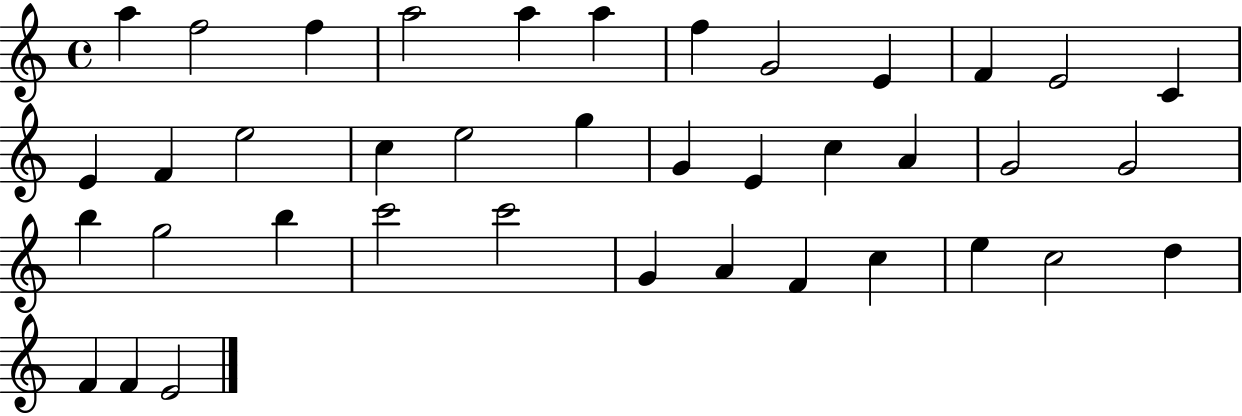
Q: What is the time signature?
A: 4/4